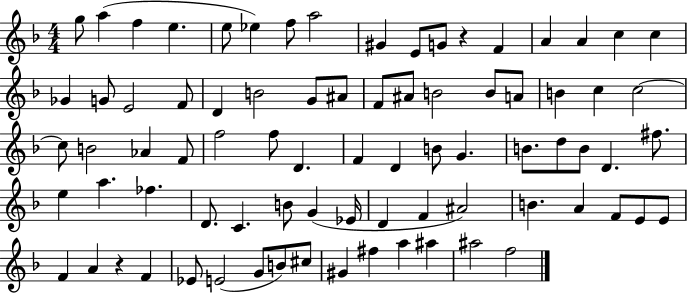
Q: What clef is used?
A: treble